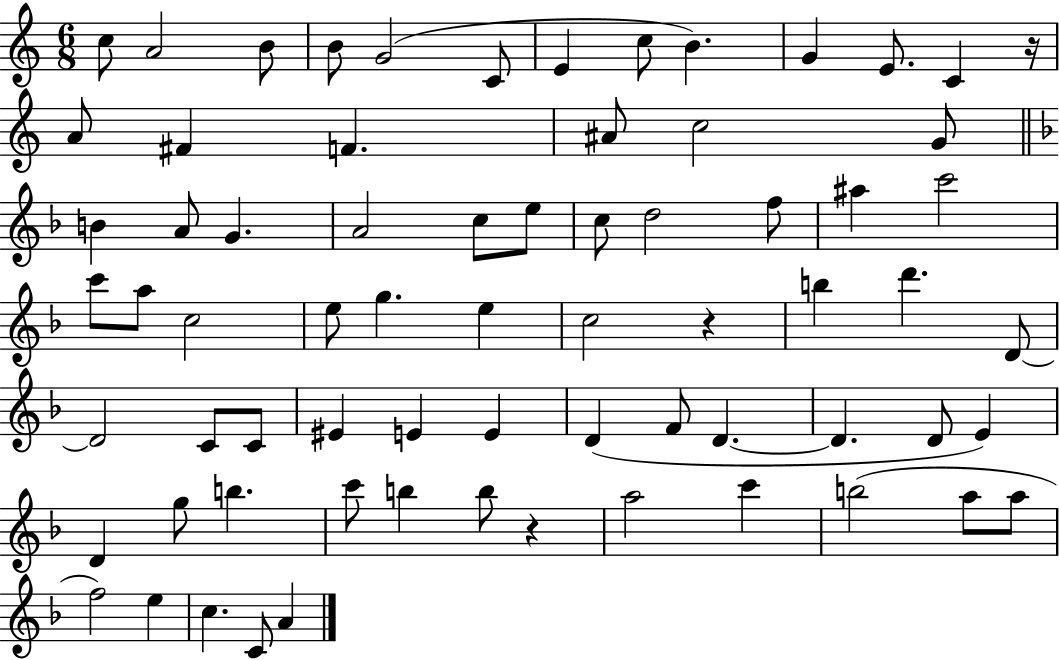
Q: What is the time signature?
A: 6/8